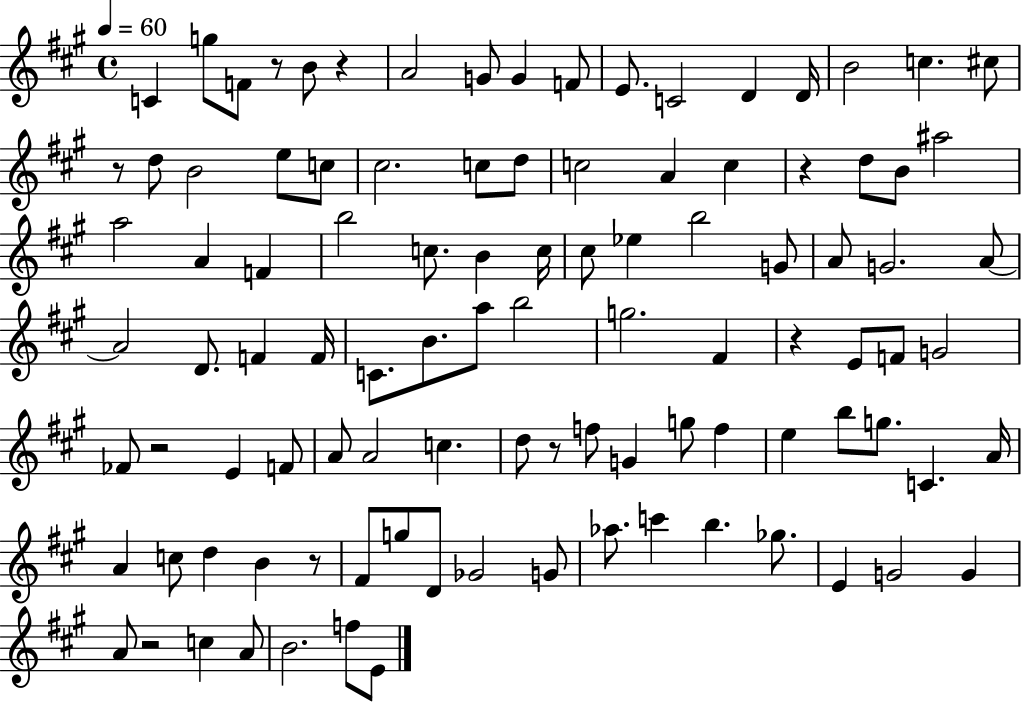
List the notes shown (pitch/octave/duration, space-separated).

C4/q G5/e F4/e R/e B4/e R/q A4/h G4/e G4/q F4/e E4/e. C4/h D4/q D4/s B4/h C5/q. C#5/e R/e D5/e B4/h E5/e C5/e C#5/h. C5/e D5/e C5/h A4/q C5/q R/q D5/e B4/e A#5/h A5/h A4/q F4/q B5/h C5/e. B4/q C5/s C#5/e Eb5/q B5/h G4/e A4/e G4/h. A4/e A4/h D4/e. F4/q F4/s C4/e. B4/e. A5/e B5/h G5/h. F#4/q R/q E4/e F4/e G4/h Fb4/e R/h E4/q F4/e A4/e A4/h C5/q. D5/e R/e F5/e G4/q G5/e F5/q E5/q B5/e G5/e. C4/q. A4/s A4/q C5/e D5/q B4/q R/e F#4/e G5/e D4/e Gb4/h G4/e Ab5/e. C6/q B5/q. Gb5/e. E4/q G4/h G4/q A4/e R/h C5/q A4/e B4/h. F5/e E4/e